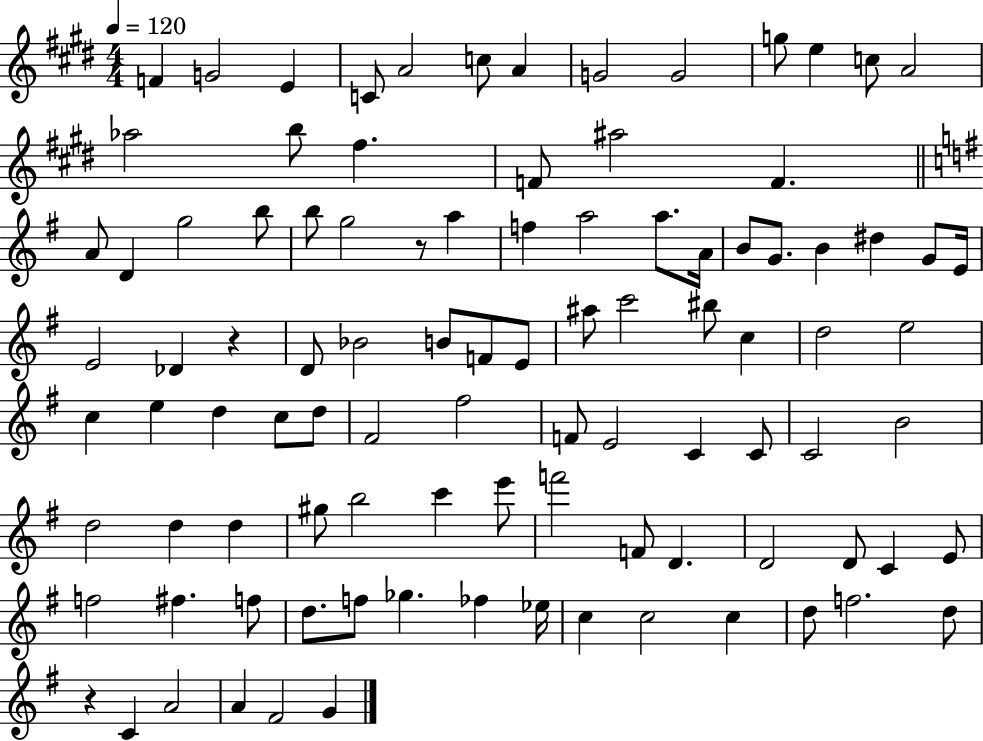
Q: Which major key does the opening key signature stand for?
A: E major